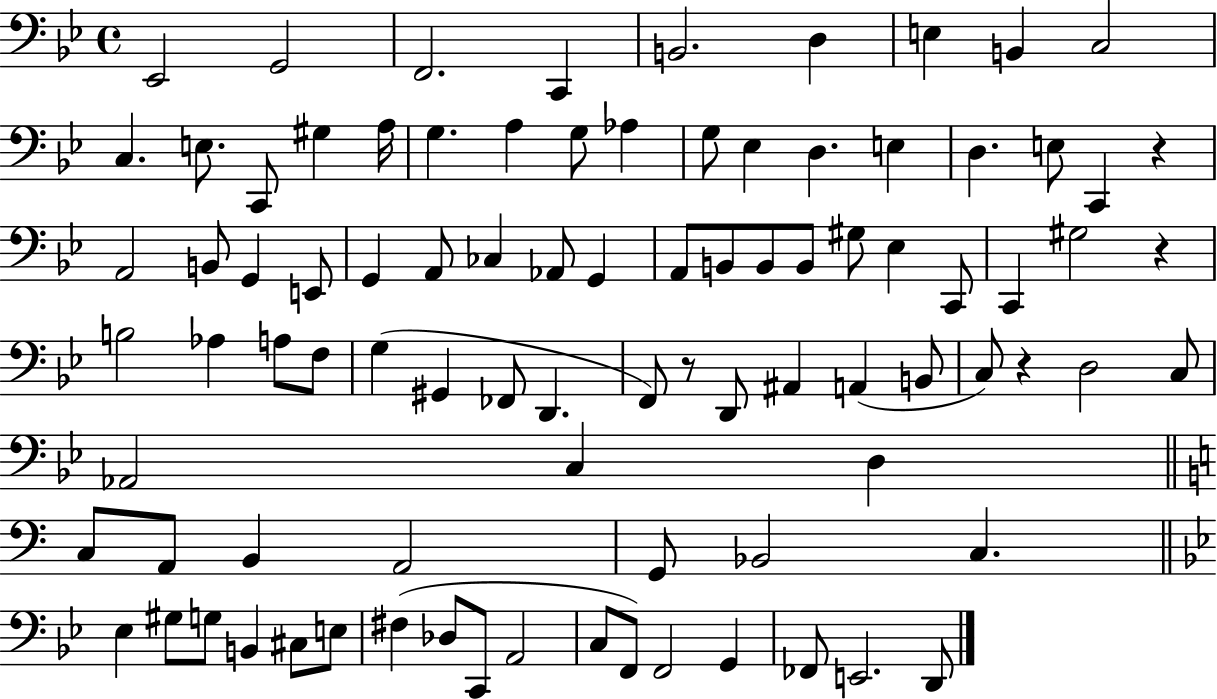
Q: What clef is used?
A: bass